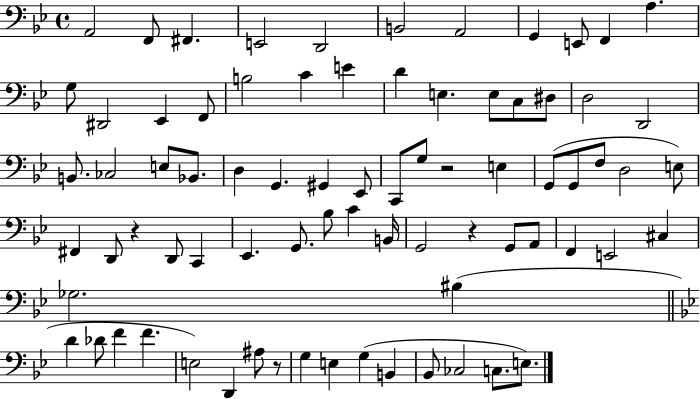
X:1
T:
M:C
L:1/8
K:Bb clef=bass
A,,4 F,, ^F,,3 | =E,,4 D,,4 | =B,,4 A,,4 | G,,2 =E,, F,,2 A,3 |
G, ^D,,4 E,,2 F,, | =B,4 C2 =E2 | D2 =E,3 =E, C, ^D, | D,4 D,,4 |
=B,,3/2 _C,4 =E, _B,,3/2 | D,2 G,,3 ^G,,2 E,, | C,, G, z4 =E,2 | (G,, G,, F, D,4 =E,) |
^F,,2 D,, z2 D,, C,,2 | E,,3 G,,3/2 B, C2 =B,,/2 | G,,4 z2 G,, A,, | F,,2 =E,,4 ^C,2 |
_G,6 (^B,2 ||
K:Bb clef=bass
D2 _D F2 F3 | =E,4) D,,2 ^A, z | G,2 =E,2 (G,2 =B,,2 | B,, _C,4 =C,3/2 =E,3/2) |]